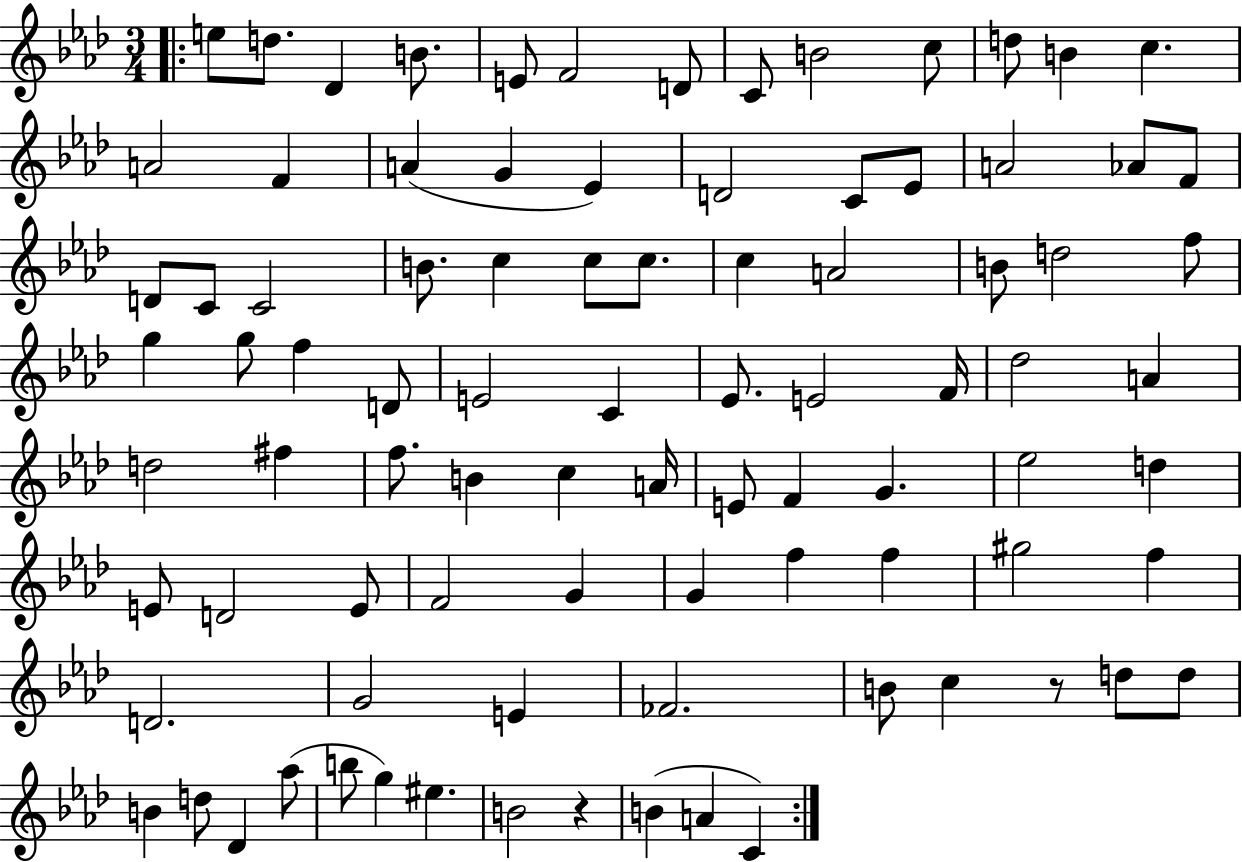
{
  \clef treble
  \numericTimeSignature
  \time 3/4
  \key aes \major
  \repeat volta 2 { \bar ".|:" e''8 d''8. des'4 b'8. | e'8 f'2 d'8 | c'8 b'2 c''8 | d''8 b'4 c''4. | \break a'2 f'4 | a'4( g'4 ees'4) | d'2 c'8 ees'8 | a'2 aes'8 f'8 | \break d'8 c'8 c'2 | b'8. c''4 c''8 c''8. | c''4 a'2 | b'8 d''2 f''8 | \break g''4 g''8 f''4 d'8 | e'2 c'4 | ees'8. e'2 f'16 | des''2 a'4 | \break d''2 fis''4 | f''8. b'4 c''4 a'16 | e'8 f'4 g'4. | ees''2 d''4 | \break e'8 d'2 e'8 | f'2 g'4 | g'4 f''4 f''4 | gis''2 f''4 | \break d'2. | g'2 e'4 | fes'2. | b'8 c''4 r8 d''8 d''8 | \break b'4 d''8 des'4 aes''8( | b''8 g''4) eis''4. | b'2 r4 | b'4( a'4 c'4) | \break }
}